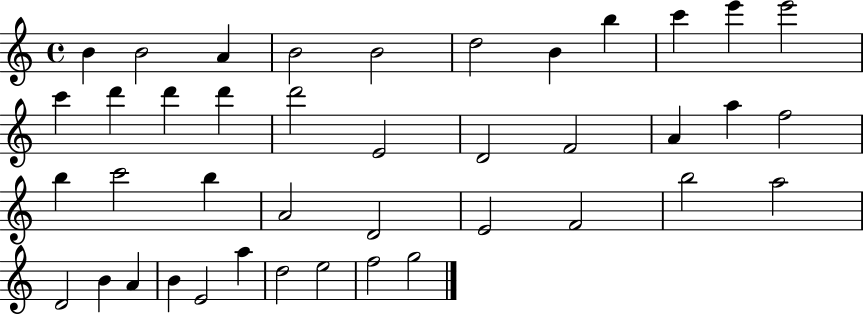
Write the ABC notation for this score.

X:1
T:
M:C
L:1/8
K:C
B2 B4 A2 | B4 B4 | d4 B2 b2 | c'2 e'2 e'4 |
c'2 d'2 d'2 d'2 | d'4 E4 | D4 F4 | A2 a2 f4 |
b2 c'4 b2 | A4 D4 | E4 F4 | b4 a4 |
D4 B2 A2 | B2 E4 a2 | d4 e4 | f4 g4 |]